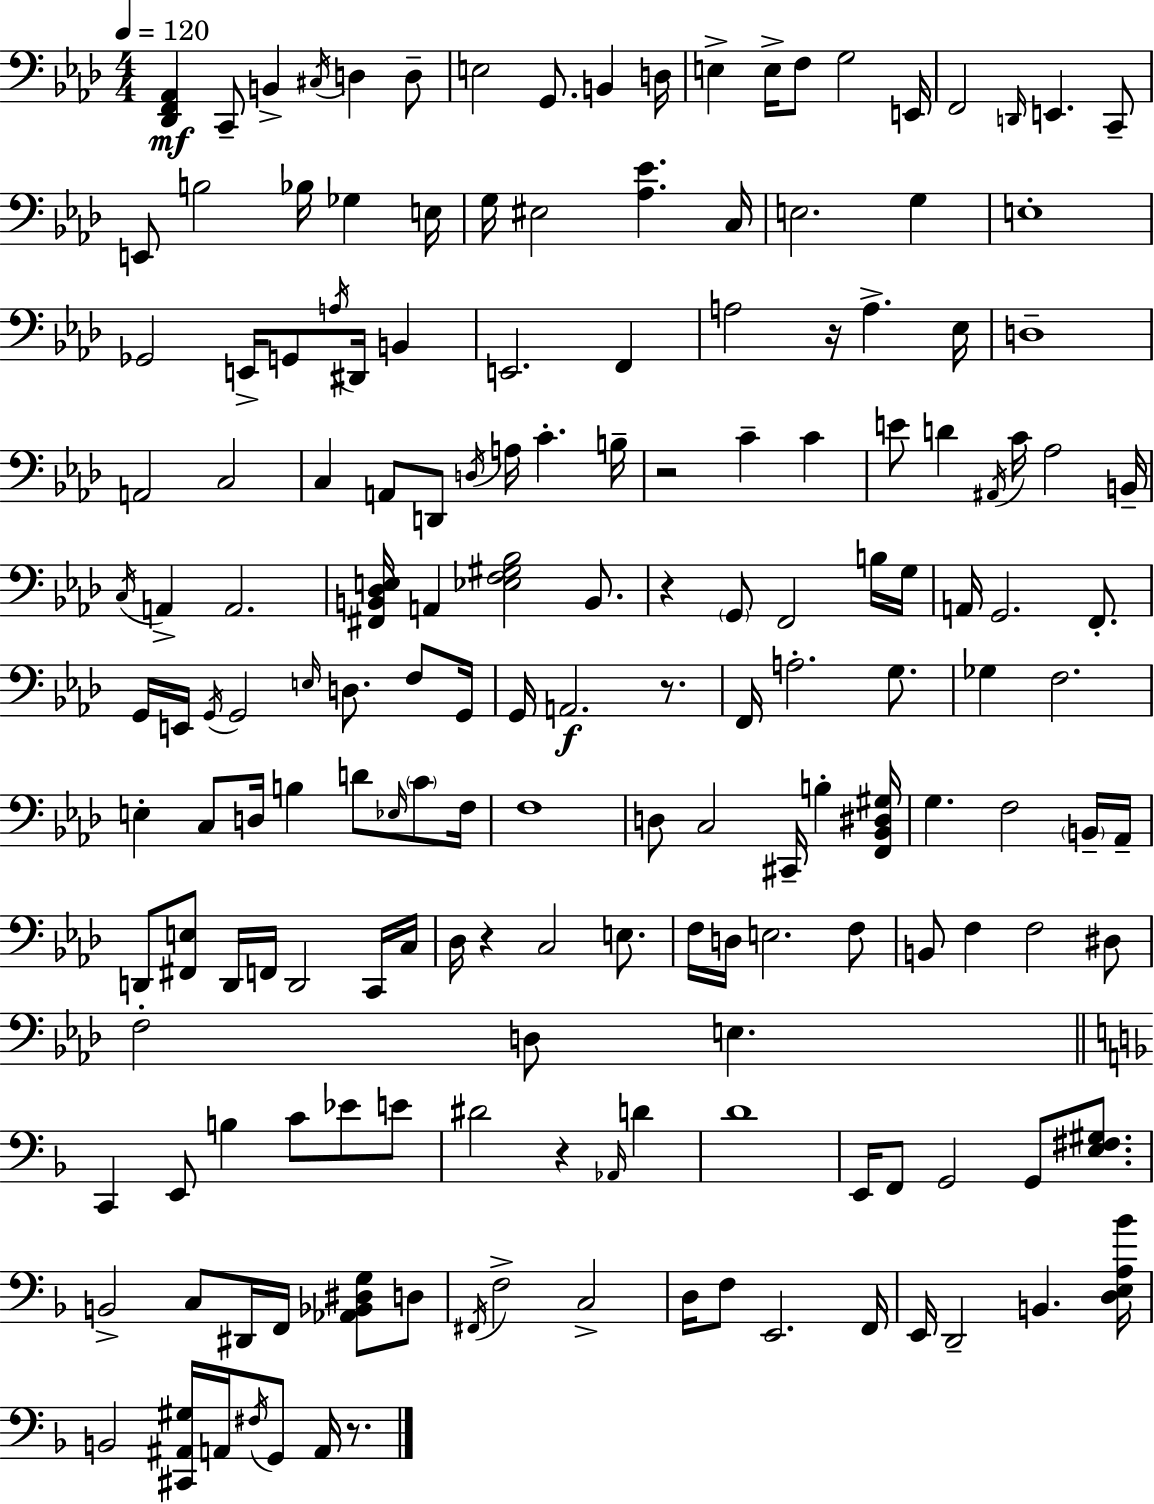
[Db2,F2,Ab2]/q C2/e B2/q {C#3/s} D3/q D3/e E3/h G2/e. B2/q D3/s E3/q E3/s F3/e G3/h E2/s F2/h {D2/s} E2/q. C2/e E2/e B3/h Bb3/s Gb3/q E3/s G3/s E#3/h [Ab3,Eb4]/q. C3/s E3/h. G3/q E3/w Gb2/h E2/s G2/e {A3/s} D#2/s B2/q E2/h. F2/q A3/h R/s A3/q. Eb3/s D3/w A2/h C3/h C3/q A2/e D2/e {D3/s} A3/s C4/q. B3/s R/h C4/q C4/q E4/e D4/q {A#2/s} C4/s Ab3/h B2/s {C3/s} A2/q A2/h. [F#2,B2,Db3,E3]/s A2/q [Eb3,F3,G#3,Bb3]/h B2/e. R/q G2/e F2/h B3/s G3/s A2/s G2/h. F2/e. G2/s E2/s {G2/s} G2/h {E3/s} D3/e. F3/e G2/s G2/s A2/h. R/e. F2/s A3/h. G3/e. Gb3/q F3/h. E3/q C3/e D3/s B3/q D4/e {Eb3/s} C4/e F3/s F3/w D3/e C3/h C#2/s B3/q [F2,Bb2,D#3,G#3]/s G3/q. F3/h B2/s Ab2/s D2/e [F#2,E3]/e D2/s F2/s D2/h C2/s C3/s Db3/s R/q C3/h E3/e. F3/s D3/s E3/h. F3/e B2/e F3/q F3/h D#3/e F3/h D3/e E3/q. C2/q E2/e B3/q C4/e Eb4/e E4/e D#4/h R/q {Ab2/s} D4/q D4/w E2/s F2/e G2/h G2/e [E3,F#3,G#3]/e. B2/h C3/e D#2/s F2/s [Ab2,Bb2,D#3,G3]/e D3/e {F#2/s} F3/h C3/h D3/s F3/e E2/h. F2/s E2/s D2/h B2/q. [D3,E3,A3,Bb4]/s B2/h [C#2,A#2,G#3]/s A2/s {F#3/s} G2/e A2/s R/e.